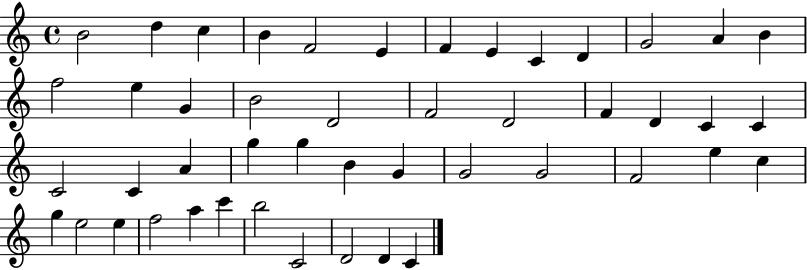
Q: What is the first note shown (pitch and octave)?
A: B4